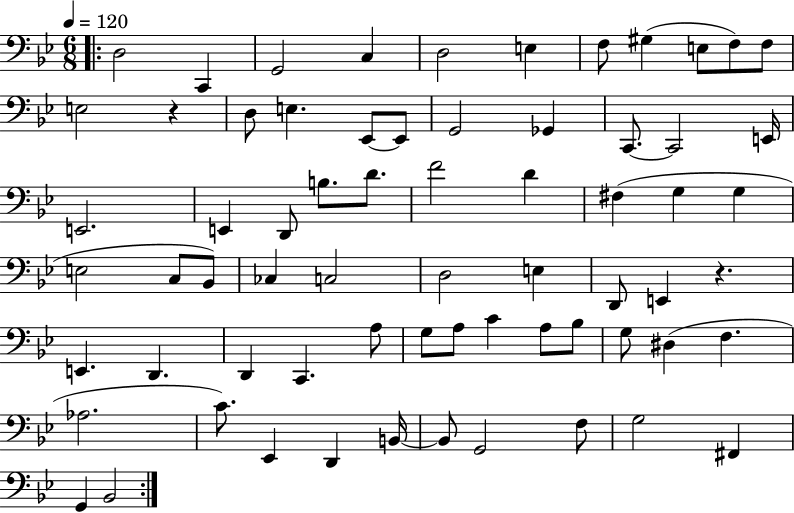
{
  \clef bass
  \numericTimeSignature
  \time 6/8
  \key bes \major
  \tempo 4 = 120
  \repeat volta 2 { \bar ".|:" d2 c,4 | g,2 c4 | d2 e4 | f8 gis4( e8 f8) f8 | \break e2 r4 | d8 e4. ees,8~ ees,8 | g,2 ges,4 | c,8.~ c,2 e,16 | \break e,2. | e,4 d,8 b8. d'8. | f'2 d'4 | fis4( g4 g4 | \break e2 c8 bes,8) | ces4 c2 | d2 e4 | d,8 e,4 r4. | \break e,4. d,4. | d,4 c,4. a8 | g8 a8 c'4 a8 bes8 | g8 dis4( f4. | \break aes2. | c'8.) ees,4 d,4 b,16~ | b,8 g,2 f8 | g2 fis,4 | \break g,4 bes,2 | }
}